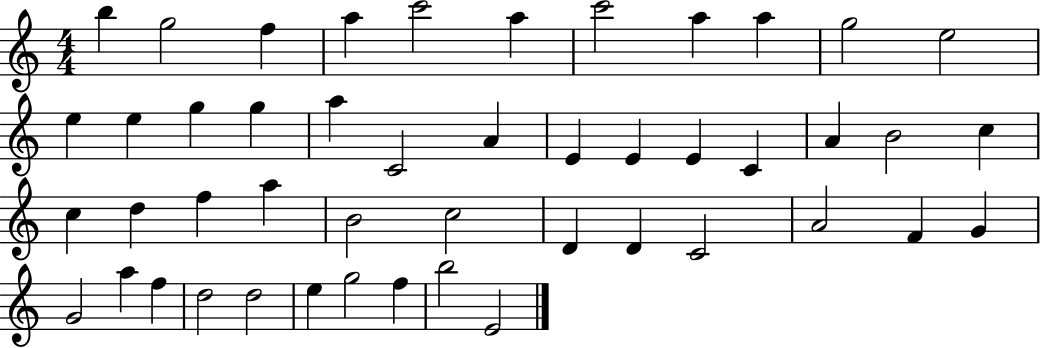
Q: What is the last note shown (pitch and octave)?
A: E4